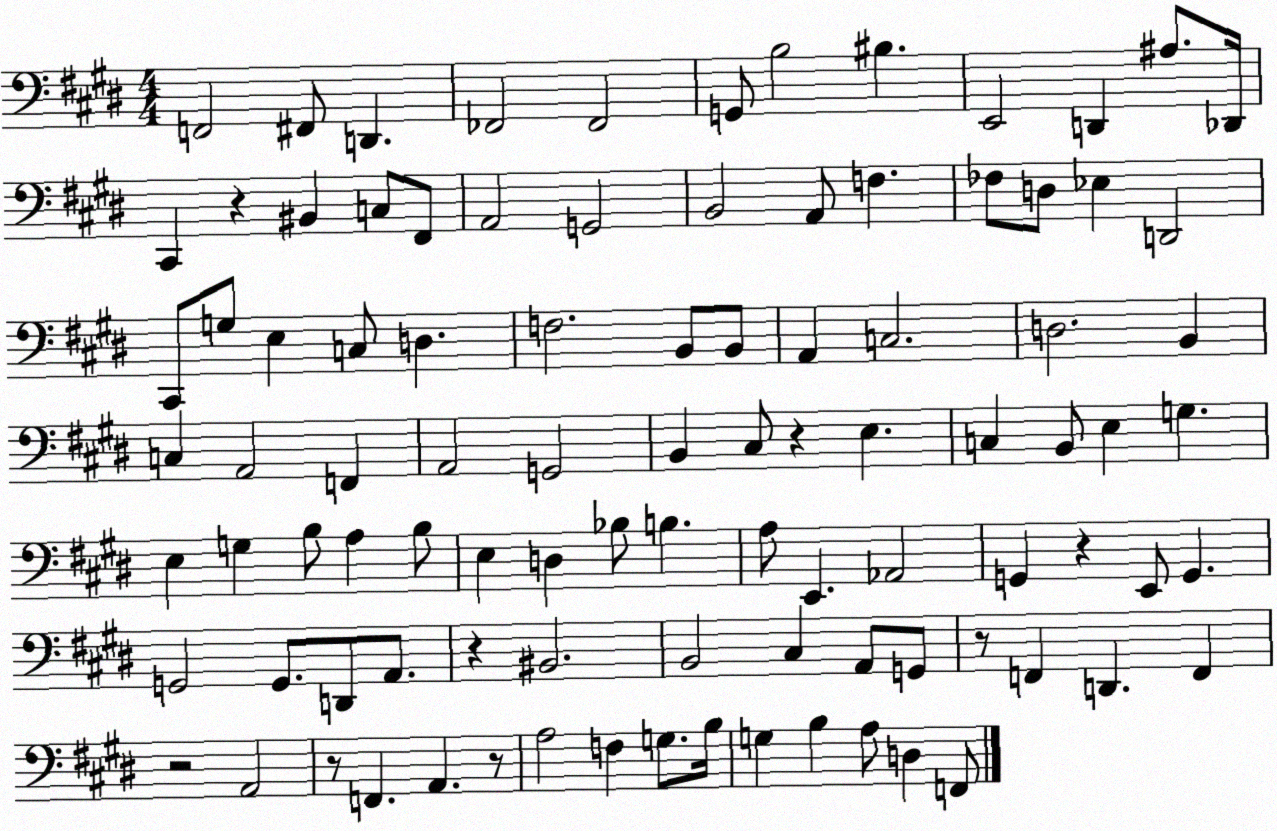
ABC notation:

X:1
T:
M:4/4
L:1/8
K:E clef=bass
=F,,4 ^F,, =D,,3 | _F,,4 _F,,4 | =G,, B,4 ^B,3 | E,,4 =D,,2 ^A,3/2 _D,,/2 |
C,,2 z2 ^B,,2 =C, F,, | A,,4 =G,,4 | B,,4 A,, =F,3 | _F, =D, _E,2 =D,,4 |
C,, =G, E,2 =C, =D,3 | =F,6 B,, B,, | A,,2 =C,6 | =D,6 B,,2 |
=C,2 A,,4 =F,,2 | A,,4 =G,,4 | B,,2 C, z2 E,3 | =C,2 B,, E,2 =G,3 |
E,2 =G,2 B, A,2 B, | E,2 =D,2 _B, =B,3 | A, E,,3 _A,,4 | =G,,2 z2 E,, =G,,3 |
=G,,4 =G,,3/2 =D,, A,,3/2 | z2 ^B,,6 | B,,4 C,2 A,, =G,, | z =F,,2 =D,,3 =F,,2 |
z4 A,,4 | z =F,,3 A,,3 z | A,4 =F,2 =G,3/2 B,/2 | =G,2 B,2 A, =D,2 =F,, |]